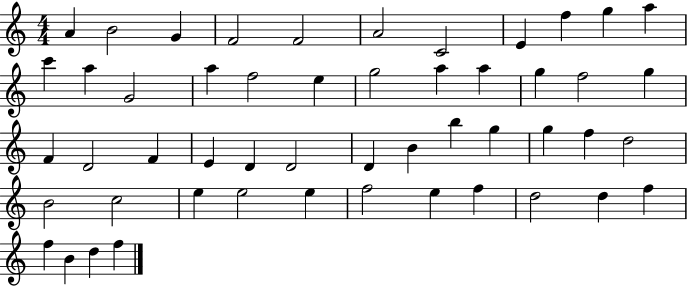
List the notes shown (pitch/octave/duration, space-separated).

A4/q B4/h G4/q F4/h F4/h A4/h C4/h E4/q F5/q G5/q A5/q C6/q A5/q G4/h A5/q F5/h E5/q G5/h A5/q A5/q G5/q F5/h G5/q F4/q D4/h F4/q E4/q D4/q D4/h D4/q B4/q B5/q G5/q G5/q F5/q D5/h B4/h C5/h E5/q E5/h E5/q F5/h E5/q F5/q D5/h D5/q F5/q F5/q B4/q D5/q F5/q